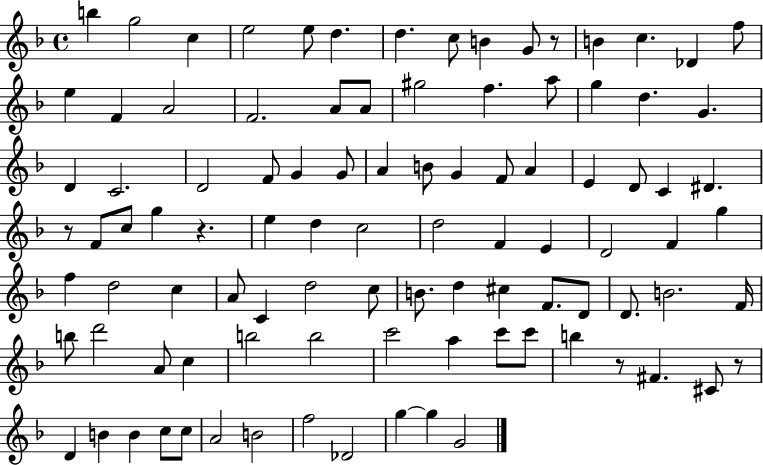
{
  \clef treble
  \time 4/4
  \defaultTimeSignature
  \key f \major
  b''4 g''2 c''4 | e''2 e''8 d''4. | d''4. c''8 b'4 g'8 r8 | b'4 c''4. des'4 f''8 | \break e''4 f'4 a'2 | f'2. a'8 a'8 | gis''2 f''4. a''8 | g''4 d''4. g'4. | \break d'4 c'2. | d'2 f'8 g'4 g'8 | a'4 b'8 g'4 f'8 a'4 | e'4 d'8 c'4 dis'4. | \break r8 f'8 c''8 g''4 r4. | e''4 d''4 c''2 | d''2 f'4 e'4 | d'2 f'4 g''4 | \break f''4 d''2 c''4 | a'8 c'4 d''2 c''8 | b'8. d''4 cis''4 f'8. d'8 | d'8. b'2. f'16 | \break b''8 d'''2 a'8 c''4 | b''2 b''2 | c'''2 a''4 c'''8 c'''8 | b''4 r8 fis'4. cis'8 r8 | \break d'4 b'4 b'4 c''8 c''8 | a'2 b'2 | f''2 des'2 | g''4~ g''4 g'2 | \break \bar "|."
}